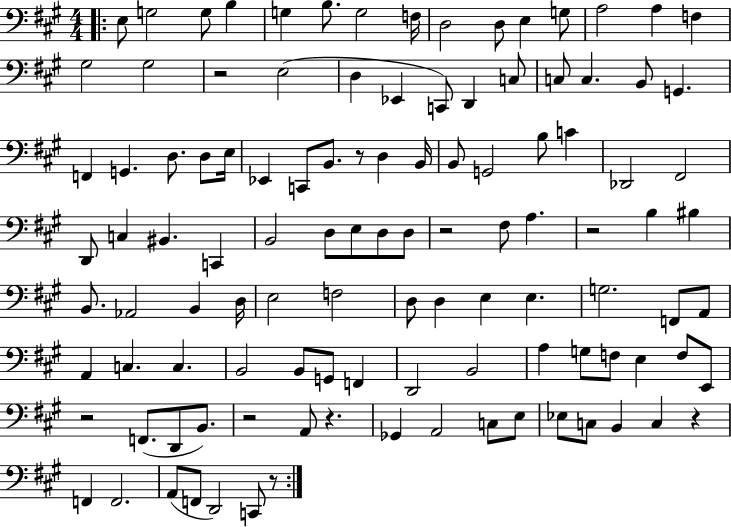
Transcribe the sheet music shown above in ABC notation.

X:1
T:
M:4/4
L:1/8
K:A clef=bass
|: E, =G,4 =G, B,2 | =G,2 B,3/2 =G,4 =F,/2 | D,4 D, E,2 =G, | A,4 A,2 =F,2 |
G,4 G,4 | z4 (E,4 | D,2 _E,,2 =C,,) D,,2 =C, | =C, =C,3 B,, =G,,3 |
=F,,2 =G,,3 D,3/2 D, E,/2 | _E,,2 =C,, B,,3/2 z D,2 B,,/2 | B,, =G,,4 B, =C2 | _D,,4 F,,4 |
D,, =C,2 ^B,,3 =C,,2 | B,,4 D, E, D, D, | z4 F, A,3 | z4 B,2 ^B,2 |
B,,3/2 _A,,4 B,,2 D,/2 | E,4 =F,4 | D, D,2 E,2 E,3 | =G,6 =F,, A,, |
A,,2 =C,3 =C,3 | B,,4 B,, =G,, =F,,2 | D,,4 B,,4 | A,2 =G, =F, E,2 =F, E,, |
z4 (=F,,3/2 D,, B,,3/2) | z4 A,, z3 | _G,,2 A,,4 =C, E, | _E, =C, B,,2 =C,2 z2 |
=F,,2 =F,,6 | (A,, =F,, D,,4) =C,, z :|